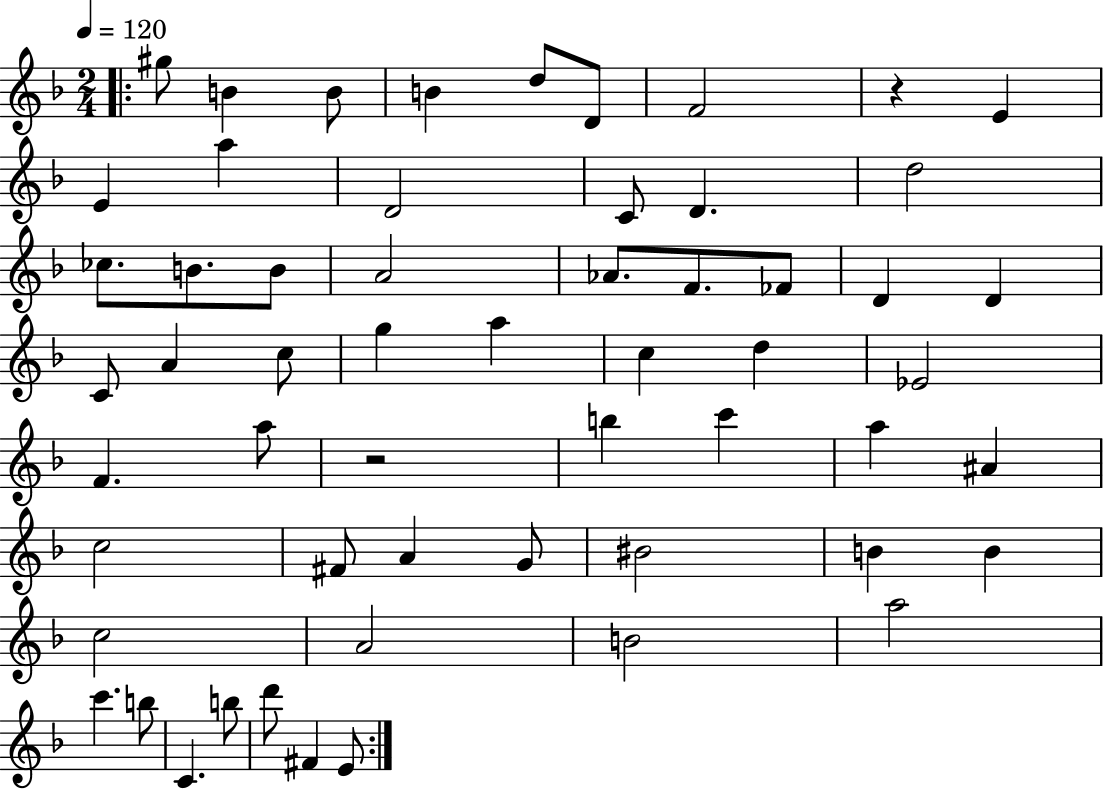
G#5/e B4/q B4/e B4/q D5/e D4/e F4/h R/q E4/q E4/q A5/q D4/h C4/e D4/q. D5/h Cb5/e. B4/e. B4/e A4/h Ab4/e. F4/e. Fb4/e D4/q D4/q C4/e A4/q C5/e G5/q A5/q C5/q D5/q Eb4/h F4/q. A5/e R/h B5/q C6/q A5/q A#4/q C5/h F#4/e A4/q G4/e B#4/h B4/q B4/q C5/h A4/h B4/h A5/h C6/q. B5/e C4/q. B5/e D6/e F#4/q E4/e